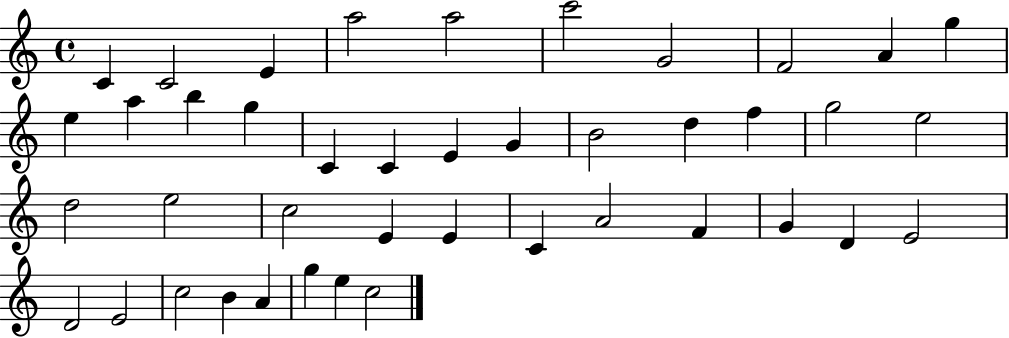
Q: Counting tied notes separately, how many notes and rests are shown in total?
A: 42